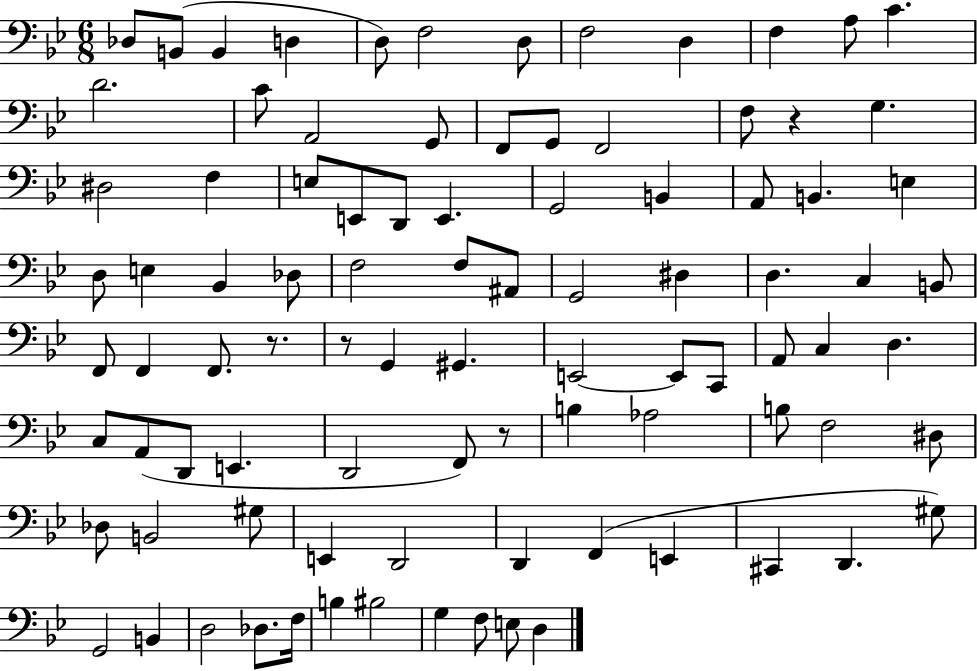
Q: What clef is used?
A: bass